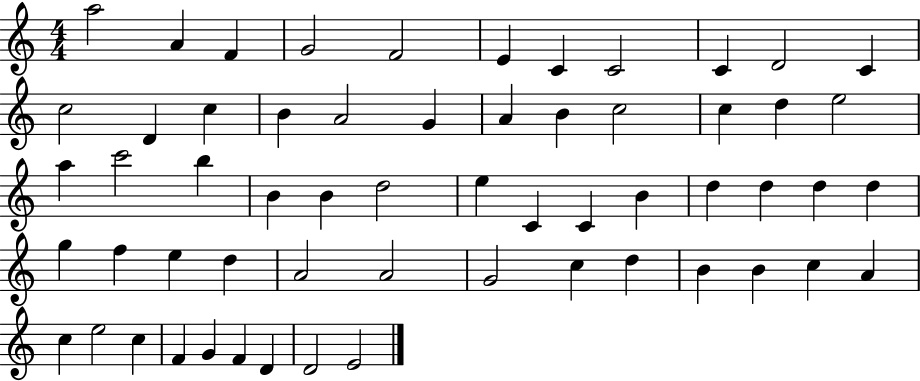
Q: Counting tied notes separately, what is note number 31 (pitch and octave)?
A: C4